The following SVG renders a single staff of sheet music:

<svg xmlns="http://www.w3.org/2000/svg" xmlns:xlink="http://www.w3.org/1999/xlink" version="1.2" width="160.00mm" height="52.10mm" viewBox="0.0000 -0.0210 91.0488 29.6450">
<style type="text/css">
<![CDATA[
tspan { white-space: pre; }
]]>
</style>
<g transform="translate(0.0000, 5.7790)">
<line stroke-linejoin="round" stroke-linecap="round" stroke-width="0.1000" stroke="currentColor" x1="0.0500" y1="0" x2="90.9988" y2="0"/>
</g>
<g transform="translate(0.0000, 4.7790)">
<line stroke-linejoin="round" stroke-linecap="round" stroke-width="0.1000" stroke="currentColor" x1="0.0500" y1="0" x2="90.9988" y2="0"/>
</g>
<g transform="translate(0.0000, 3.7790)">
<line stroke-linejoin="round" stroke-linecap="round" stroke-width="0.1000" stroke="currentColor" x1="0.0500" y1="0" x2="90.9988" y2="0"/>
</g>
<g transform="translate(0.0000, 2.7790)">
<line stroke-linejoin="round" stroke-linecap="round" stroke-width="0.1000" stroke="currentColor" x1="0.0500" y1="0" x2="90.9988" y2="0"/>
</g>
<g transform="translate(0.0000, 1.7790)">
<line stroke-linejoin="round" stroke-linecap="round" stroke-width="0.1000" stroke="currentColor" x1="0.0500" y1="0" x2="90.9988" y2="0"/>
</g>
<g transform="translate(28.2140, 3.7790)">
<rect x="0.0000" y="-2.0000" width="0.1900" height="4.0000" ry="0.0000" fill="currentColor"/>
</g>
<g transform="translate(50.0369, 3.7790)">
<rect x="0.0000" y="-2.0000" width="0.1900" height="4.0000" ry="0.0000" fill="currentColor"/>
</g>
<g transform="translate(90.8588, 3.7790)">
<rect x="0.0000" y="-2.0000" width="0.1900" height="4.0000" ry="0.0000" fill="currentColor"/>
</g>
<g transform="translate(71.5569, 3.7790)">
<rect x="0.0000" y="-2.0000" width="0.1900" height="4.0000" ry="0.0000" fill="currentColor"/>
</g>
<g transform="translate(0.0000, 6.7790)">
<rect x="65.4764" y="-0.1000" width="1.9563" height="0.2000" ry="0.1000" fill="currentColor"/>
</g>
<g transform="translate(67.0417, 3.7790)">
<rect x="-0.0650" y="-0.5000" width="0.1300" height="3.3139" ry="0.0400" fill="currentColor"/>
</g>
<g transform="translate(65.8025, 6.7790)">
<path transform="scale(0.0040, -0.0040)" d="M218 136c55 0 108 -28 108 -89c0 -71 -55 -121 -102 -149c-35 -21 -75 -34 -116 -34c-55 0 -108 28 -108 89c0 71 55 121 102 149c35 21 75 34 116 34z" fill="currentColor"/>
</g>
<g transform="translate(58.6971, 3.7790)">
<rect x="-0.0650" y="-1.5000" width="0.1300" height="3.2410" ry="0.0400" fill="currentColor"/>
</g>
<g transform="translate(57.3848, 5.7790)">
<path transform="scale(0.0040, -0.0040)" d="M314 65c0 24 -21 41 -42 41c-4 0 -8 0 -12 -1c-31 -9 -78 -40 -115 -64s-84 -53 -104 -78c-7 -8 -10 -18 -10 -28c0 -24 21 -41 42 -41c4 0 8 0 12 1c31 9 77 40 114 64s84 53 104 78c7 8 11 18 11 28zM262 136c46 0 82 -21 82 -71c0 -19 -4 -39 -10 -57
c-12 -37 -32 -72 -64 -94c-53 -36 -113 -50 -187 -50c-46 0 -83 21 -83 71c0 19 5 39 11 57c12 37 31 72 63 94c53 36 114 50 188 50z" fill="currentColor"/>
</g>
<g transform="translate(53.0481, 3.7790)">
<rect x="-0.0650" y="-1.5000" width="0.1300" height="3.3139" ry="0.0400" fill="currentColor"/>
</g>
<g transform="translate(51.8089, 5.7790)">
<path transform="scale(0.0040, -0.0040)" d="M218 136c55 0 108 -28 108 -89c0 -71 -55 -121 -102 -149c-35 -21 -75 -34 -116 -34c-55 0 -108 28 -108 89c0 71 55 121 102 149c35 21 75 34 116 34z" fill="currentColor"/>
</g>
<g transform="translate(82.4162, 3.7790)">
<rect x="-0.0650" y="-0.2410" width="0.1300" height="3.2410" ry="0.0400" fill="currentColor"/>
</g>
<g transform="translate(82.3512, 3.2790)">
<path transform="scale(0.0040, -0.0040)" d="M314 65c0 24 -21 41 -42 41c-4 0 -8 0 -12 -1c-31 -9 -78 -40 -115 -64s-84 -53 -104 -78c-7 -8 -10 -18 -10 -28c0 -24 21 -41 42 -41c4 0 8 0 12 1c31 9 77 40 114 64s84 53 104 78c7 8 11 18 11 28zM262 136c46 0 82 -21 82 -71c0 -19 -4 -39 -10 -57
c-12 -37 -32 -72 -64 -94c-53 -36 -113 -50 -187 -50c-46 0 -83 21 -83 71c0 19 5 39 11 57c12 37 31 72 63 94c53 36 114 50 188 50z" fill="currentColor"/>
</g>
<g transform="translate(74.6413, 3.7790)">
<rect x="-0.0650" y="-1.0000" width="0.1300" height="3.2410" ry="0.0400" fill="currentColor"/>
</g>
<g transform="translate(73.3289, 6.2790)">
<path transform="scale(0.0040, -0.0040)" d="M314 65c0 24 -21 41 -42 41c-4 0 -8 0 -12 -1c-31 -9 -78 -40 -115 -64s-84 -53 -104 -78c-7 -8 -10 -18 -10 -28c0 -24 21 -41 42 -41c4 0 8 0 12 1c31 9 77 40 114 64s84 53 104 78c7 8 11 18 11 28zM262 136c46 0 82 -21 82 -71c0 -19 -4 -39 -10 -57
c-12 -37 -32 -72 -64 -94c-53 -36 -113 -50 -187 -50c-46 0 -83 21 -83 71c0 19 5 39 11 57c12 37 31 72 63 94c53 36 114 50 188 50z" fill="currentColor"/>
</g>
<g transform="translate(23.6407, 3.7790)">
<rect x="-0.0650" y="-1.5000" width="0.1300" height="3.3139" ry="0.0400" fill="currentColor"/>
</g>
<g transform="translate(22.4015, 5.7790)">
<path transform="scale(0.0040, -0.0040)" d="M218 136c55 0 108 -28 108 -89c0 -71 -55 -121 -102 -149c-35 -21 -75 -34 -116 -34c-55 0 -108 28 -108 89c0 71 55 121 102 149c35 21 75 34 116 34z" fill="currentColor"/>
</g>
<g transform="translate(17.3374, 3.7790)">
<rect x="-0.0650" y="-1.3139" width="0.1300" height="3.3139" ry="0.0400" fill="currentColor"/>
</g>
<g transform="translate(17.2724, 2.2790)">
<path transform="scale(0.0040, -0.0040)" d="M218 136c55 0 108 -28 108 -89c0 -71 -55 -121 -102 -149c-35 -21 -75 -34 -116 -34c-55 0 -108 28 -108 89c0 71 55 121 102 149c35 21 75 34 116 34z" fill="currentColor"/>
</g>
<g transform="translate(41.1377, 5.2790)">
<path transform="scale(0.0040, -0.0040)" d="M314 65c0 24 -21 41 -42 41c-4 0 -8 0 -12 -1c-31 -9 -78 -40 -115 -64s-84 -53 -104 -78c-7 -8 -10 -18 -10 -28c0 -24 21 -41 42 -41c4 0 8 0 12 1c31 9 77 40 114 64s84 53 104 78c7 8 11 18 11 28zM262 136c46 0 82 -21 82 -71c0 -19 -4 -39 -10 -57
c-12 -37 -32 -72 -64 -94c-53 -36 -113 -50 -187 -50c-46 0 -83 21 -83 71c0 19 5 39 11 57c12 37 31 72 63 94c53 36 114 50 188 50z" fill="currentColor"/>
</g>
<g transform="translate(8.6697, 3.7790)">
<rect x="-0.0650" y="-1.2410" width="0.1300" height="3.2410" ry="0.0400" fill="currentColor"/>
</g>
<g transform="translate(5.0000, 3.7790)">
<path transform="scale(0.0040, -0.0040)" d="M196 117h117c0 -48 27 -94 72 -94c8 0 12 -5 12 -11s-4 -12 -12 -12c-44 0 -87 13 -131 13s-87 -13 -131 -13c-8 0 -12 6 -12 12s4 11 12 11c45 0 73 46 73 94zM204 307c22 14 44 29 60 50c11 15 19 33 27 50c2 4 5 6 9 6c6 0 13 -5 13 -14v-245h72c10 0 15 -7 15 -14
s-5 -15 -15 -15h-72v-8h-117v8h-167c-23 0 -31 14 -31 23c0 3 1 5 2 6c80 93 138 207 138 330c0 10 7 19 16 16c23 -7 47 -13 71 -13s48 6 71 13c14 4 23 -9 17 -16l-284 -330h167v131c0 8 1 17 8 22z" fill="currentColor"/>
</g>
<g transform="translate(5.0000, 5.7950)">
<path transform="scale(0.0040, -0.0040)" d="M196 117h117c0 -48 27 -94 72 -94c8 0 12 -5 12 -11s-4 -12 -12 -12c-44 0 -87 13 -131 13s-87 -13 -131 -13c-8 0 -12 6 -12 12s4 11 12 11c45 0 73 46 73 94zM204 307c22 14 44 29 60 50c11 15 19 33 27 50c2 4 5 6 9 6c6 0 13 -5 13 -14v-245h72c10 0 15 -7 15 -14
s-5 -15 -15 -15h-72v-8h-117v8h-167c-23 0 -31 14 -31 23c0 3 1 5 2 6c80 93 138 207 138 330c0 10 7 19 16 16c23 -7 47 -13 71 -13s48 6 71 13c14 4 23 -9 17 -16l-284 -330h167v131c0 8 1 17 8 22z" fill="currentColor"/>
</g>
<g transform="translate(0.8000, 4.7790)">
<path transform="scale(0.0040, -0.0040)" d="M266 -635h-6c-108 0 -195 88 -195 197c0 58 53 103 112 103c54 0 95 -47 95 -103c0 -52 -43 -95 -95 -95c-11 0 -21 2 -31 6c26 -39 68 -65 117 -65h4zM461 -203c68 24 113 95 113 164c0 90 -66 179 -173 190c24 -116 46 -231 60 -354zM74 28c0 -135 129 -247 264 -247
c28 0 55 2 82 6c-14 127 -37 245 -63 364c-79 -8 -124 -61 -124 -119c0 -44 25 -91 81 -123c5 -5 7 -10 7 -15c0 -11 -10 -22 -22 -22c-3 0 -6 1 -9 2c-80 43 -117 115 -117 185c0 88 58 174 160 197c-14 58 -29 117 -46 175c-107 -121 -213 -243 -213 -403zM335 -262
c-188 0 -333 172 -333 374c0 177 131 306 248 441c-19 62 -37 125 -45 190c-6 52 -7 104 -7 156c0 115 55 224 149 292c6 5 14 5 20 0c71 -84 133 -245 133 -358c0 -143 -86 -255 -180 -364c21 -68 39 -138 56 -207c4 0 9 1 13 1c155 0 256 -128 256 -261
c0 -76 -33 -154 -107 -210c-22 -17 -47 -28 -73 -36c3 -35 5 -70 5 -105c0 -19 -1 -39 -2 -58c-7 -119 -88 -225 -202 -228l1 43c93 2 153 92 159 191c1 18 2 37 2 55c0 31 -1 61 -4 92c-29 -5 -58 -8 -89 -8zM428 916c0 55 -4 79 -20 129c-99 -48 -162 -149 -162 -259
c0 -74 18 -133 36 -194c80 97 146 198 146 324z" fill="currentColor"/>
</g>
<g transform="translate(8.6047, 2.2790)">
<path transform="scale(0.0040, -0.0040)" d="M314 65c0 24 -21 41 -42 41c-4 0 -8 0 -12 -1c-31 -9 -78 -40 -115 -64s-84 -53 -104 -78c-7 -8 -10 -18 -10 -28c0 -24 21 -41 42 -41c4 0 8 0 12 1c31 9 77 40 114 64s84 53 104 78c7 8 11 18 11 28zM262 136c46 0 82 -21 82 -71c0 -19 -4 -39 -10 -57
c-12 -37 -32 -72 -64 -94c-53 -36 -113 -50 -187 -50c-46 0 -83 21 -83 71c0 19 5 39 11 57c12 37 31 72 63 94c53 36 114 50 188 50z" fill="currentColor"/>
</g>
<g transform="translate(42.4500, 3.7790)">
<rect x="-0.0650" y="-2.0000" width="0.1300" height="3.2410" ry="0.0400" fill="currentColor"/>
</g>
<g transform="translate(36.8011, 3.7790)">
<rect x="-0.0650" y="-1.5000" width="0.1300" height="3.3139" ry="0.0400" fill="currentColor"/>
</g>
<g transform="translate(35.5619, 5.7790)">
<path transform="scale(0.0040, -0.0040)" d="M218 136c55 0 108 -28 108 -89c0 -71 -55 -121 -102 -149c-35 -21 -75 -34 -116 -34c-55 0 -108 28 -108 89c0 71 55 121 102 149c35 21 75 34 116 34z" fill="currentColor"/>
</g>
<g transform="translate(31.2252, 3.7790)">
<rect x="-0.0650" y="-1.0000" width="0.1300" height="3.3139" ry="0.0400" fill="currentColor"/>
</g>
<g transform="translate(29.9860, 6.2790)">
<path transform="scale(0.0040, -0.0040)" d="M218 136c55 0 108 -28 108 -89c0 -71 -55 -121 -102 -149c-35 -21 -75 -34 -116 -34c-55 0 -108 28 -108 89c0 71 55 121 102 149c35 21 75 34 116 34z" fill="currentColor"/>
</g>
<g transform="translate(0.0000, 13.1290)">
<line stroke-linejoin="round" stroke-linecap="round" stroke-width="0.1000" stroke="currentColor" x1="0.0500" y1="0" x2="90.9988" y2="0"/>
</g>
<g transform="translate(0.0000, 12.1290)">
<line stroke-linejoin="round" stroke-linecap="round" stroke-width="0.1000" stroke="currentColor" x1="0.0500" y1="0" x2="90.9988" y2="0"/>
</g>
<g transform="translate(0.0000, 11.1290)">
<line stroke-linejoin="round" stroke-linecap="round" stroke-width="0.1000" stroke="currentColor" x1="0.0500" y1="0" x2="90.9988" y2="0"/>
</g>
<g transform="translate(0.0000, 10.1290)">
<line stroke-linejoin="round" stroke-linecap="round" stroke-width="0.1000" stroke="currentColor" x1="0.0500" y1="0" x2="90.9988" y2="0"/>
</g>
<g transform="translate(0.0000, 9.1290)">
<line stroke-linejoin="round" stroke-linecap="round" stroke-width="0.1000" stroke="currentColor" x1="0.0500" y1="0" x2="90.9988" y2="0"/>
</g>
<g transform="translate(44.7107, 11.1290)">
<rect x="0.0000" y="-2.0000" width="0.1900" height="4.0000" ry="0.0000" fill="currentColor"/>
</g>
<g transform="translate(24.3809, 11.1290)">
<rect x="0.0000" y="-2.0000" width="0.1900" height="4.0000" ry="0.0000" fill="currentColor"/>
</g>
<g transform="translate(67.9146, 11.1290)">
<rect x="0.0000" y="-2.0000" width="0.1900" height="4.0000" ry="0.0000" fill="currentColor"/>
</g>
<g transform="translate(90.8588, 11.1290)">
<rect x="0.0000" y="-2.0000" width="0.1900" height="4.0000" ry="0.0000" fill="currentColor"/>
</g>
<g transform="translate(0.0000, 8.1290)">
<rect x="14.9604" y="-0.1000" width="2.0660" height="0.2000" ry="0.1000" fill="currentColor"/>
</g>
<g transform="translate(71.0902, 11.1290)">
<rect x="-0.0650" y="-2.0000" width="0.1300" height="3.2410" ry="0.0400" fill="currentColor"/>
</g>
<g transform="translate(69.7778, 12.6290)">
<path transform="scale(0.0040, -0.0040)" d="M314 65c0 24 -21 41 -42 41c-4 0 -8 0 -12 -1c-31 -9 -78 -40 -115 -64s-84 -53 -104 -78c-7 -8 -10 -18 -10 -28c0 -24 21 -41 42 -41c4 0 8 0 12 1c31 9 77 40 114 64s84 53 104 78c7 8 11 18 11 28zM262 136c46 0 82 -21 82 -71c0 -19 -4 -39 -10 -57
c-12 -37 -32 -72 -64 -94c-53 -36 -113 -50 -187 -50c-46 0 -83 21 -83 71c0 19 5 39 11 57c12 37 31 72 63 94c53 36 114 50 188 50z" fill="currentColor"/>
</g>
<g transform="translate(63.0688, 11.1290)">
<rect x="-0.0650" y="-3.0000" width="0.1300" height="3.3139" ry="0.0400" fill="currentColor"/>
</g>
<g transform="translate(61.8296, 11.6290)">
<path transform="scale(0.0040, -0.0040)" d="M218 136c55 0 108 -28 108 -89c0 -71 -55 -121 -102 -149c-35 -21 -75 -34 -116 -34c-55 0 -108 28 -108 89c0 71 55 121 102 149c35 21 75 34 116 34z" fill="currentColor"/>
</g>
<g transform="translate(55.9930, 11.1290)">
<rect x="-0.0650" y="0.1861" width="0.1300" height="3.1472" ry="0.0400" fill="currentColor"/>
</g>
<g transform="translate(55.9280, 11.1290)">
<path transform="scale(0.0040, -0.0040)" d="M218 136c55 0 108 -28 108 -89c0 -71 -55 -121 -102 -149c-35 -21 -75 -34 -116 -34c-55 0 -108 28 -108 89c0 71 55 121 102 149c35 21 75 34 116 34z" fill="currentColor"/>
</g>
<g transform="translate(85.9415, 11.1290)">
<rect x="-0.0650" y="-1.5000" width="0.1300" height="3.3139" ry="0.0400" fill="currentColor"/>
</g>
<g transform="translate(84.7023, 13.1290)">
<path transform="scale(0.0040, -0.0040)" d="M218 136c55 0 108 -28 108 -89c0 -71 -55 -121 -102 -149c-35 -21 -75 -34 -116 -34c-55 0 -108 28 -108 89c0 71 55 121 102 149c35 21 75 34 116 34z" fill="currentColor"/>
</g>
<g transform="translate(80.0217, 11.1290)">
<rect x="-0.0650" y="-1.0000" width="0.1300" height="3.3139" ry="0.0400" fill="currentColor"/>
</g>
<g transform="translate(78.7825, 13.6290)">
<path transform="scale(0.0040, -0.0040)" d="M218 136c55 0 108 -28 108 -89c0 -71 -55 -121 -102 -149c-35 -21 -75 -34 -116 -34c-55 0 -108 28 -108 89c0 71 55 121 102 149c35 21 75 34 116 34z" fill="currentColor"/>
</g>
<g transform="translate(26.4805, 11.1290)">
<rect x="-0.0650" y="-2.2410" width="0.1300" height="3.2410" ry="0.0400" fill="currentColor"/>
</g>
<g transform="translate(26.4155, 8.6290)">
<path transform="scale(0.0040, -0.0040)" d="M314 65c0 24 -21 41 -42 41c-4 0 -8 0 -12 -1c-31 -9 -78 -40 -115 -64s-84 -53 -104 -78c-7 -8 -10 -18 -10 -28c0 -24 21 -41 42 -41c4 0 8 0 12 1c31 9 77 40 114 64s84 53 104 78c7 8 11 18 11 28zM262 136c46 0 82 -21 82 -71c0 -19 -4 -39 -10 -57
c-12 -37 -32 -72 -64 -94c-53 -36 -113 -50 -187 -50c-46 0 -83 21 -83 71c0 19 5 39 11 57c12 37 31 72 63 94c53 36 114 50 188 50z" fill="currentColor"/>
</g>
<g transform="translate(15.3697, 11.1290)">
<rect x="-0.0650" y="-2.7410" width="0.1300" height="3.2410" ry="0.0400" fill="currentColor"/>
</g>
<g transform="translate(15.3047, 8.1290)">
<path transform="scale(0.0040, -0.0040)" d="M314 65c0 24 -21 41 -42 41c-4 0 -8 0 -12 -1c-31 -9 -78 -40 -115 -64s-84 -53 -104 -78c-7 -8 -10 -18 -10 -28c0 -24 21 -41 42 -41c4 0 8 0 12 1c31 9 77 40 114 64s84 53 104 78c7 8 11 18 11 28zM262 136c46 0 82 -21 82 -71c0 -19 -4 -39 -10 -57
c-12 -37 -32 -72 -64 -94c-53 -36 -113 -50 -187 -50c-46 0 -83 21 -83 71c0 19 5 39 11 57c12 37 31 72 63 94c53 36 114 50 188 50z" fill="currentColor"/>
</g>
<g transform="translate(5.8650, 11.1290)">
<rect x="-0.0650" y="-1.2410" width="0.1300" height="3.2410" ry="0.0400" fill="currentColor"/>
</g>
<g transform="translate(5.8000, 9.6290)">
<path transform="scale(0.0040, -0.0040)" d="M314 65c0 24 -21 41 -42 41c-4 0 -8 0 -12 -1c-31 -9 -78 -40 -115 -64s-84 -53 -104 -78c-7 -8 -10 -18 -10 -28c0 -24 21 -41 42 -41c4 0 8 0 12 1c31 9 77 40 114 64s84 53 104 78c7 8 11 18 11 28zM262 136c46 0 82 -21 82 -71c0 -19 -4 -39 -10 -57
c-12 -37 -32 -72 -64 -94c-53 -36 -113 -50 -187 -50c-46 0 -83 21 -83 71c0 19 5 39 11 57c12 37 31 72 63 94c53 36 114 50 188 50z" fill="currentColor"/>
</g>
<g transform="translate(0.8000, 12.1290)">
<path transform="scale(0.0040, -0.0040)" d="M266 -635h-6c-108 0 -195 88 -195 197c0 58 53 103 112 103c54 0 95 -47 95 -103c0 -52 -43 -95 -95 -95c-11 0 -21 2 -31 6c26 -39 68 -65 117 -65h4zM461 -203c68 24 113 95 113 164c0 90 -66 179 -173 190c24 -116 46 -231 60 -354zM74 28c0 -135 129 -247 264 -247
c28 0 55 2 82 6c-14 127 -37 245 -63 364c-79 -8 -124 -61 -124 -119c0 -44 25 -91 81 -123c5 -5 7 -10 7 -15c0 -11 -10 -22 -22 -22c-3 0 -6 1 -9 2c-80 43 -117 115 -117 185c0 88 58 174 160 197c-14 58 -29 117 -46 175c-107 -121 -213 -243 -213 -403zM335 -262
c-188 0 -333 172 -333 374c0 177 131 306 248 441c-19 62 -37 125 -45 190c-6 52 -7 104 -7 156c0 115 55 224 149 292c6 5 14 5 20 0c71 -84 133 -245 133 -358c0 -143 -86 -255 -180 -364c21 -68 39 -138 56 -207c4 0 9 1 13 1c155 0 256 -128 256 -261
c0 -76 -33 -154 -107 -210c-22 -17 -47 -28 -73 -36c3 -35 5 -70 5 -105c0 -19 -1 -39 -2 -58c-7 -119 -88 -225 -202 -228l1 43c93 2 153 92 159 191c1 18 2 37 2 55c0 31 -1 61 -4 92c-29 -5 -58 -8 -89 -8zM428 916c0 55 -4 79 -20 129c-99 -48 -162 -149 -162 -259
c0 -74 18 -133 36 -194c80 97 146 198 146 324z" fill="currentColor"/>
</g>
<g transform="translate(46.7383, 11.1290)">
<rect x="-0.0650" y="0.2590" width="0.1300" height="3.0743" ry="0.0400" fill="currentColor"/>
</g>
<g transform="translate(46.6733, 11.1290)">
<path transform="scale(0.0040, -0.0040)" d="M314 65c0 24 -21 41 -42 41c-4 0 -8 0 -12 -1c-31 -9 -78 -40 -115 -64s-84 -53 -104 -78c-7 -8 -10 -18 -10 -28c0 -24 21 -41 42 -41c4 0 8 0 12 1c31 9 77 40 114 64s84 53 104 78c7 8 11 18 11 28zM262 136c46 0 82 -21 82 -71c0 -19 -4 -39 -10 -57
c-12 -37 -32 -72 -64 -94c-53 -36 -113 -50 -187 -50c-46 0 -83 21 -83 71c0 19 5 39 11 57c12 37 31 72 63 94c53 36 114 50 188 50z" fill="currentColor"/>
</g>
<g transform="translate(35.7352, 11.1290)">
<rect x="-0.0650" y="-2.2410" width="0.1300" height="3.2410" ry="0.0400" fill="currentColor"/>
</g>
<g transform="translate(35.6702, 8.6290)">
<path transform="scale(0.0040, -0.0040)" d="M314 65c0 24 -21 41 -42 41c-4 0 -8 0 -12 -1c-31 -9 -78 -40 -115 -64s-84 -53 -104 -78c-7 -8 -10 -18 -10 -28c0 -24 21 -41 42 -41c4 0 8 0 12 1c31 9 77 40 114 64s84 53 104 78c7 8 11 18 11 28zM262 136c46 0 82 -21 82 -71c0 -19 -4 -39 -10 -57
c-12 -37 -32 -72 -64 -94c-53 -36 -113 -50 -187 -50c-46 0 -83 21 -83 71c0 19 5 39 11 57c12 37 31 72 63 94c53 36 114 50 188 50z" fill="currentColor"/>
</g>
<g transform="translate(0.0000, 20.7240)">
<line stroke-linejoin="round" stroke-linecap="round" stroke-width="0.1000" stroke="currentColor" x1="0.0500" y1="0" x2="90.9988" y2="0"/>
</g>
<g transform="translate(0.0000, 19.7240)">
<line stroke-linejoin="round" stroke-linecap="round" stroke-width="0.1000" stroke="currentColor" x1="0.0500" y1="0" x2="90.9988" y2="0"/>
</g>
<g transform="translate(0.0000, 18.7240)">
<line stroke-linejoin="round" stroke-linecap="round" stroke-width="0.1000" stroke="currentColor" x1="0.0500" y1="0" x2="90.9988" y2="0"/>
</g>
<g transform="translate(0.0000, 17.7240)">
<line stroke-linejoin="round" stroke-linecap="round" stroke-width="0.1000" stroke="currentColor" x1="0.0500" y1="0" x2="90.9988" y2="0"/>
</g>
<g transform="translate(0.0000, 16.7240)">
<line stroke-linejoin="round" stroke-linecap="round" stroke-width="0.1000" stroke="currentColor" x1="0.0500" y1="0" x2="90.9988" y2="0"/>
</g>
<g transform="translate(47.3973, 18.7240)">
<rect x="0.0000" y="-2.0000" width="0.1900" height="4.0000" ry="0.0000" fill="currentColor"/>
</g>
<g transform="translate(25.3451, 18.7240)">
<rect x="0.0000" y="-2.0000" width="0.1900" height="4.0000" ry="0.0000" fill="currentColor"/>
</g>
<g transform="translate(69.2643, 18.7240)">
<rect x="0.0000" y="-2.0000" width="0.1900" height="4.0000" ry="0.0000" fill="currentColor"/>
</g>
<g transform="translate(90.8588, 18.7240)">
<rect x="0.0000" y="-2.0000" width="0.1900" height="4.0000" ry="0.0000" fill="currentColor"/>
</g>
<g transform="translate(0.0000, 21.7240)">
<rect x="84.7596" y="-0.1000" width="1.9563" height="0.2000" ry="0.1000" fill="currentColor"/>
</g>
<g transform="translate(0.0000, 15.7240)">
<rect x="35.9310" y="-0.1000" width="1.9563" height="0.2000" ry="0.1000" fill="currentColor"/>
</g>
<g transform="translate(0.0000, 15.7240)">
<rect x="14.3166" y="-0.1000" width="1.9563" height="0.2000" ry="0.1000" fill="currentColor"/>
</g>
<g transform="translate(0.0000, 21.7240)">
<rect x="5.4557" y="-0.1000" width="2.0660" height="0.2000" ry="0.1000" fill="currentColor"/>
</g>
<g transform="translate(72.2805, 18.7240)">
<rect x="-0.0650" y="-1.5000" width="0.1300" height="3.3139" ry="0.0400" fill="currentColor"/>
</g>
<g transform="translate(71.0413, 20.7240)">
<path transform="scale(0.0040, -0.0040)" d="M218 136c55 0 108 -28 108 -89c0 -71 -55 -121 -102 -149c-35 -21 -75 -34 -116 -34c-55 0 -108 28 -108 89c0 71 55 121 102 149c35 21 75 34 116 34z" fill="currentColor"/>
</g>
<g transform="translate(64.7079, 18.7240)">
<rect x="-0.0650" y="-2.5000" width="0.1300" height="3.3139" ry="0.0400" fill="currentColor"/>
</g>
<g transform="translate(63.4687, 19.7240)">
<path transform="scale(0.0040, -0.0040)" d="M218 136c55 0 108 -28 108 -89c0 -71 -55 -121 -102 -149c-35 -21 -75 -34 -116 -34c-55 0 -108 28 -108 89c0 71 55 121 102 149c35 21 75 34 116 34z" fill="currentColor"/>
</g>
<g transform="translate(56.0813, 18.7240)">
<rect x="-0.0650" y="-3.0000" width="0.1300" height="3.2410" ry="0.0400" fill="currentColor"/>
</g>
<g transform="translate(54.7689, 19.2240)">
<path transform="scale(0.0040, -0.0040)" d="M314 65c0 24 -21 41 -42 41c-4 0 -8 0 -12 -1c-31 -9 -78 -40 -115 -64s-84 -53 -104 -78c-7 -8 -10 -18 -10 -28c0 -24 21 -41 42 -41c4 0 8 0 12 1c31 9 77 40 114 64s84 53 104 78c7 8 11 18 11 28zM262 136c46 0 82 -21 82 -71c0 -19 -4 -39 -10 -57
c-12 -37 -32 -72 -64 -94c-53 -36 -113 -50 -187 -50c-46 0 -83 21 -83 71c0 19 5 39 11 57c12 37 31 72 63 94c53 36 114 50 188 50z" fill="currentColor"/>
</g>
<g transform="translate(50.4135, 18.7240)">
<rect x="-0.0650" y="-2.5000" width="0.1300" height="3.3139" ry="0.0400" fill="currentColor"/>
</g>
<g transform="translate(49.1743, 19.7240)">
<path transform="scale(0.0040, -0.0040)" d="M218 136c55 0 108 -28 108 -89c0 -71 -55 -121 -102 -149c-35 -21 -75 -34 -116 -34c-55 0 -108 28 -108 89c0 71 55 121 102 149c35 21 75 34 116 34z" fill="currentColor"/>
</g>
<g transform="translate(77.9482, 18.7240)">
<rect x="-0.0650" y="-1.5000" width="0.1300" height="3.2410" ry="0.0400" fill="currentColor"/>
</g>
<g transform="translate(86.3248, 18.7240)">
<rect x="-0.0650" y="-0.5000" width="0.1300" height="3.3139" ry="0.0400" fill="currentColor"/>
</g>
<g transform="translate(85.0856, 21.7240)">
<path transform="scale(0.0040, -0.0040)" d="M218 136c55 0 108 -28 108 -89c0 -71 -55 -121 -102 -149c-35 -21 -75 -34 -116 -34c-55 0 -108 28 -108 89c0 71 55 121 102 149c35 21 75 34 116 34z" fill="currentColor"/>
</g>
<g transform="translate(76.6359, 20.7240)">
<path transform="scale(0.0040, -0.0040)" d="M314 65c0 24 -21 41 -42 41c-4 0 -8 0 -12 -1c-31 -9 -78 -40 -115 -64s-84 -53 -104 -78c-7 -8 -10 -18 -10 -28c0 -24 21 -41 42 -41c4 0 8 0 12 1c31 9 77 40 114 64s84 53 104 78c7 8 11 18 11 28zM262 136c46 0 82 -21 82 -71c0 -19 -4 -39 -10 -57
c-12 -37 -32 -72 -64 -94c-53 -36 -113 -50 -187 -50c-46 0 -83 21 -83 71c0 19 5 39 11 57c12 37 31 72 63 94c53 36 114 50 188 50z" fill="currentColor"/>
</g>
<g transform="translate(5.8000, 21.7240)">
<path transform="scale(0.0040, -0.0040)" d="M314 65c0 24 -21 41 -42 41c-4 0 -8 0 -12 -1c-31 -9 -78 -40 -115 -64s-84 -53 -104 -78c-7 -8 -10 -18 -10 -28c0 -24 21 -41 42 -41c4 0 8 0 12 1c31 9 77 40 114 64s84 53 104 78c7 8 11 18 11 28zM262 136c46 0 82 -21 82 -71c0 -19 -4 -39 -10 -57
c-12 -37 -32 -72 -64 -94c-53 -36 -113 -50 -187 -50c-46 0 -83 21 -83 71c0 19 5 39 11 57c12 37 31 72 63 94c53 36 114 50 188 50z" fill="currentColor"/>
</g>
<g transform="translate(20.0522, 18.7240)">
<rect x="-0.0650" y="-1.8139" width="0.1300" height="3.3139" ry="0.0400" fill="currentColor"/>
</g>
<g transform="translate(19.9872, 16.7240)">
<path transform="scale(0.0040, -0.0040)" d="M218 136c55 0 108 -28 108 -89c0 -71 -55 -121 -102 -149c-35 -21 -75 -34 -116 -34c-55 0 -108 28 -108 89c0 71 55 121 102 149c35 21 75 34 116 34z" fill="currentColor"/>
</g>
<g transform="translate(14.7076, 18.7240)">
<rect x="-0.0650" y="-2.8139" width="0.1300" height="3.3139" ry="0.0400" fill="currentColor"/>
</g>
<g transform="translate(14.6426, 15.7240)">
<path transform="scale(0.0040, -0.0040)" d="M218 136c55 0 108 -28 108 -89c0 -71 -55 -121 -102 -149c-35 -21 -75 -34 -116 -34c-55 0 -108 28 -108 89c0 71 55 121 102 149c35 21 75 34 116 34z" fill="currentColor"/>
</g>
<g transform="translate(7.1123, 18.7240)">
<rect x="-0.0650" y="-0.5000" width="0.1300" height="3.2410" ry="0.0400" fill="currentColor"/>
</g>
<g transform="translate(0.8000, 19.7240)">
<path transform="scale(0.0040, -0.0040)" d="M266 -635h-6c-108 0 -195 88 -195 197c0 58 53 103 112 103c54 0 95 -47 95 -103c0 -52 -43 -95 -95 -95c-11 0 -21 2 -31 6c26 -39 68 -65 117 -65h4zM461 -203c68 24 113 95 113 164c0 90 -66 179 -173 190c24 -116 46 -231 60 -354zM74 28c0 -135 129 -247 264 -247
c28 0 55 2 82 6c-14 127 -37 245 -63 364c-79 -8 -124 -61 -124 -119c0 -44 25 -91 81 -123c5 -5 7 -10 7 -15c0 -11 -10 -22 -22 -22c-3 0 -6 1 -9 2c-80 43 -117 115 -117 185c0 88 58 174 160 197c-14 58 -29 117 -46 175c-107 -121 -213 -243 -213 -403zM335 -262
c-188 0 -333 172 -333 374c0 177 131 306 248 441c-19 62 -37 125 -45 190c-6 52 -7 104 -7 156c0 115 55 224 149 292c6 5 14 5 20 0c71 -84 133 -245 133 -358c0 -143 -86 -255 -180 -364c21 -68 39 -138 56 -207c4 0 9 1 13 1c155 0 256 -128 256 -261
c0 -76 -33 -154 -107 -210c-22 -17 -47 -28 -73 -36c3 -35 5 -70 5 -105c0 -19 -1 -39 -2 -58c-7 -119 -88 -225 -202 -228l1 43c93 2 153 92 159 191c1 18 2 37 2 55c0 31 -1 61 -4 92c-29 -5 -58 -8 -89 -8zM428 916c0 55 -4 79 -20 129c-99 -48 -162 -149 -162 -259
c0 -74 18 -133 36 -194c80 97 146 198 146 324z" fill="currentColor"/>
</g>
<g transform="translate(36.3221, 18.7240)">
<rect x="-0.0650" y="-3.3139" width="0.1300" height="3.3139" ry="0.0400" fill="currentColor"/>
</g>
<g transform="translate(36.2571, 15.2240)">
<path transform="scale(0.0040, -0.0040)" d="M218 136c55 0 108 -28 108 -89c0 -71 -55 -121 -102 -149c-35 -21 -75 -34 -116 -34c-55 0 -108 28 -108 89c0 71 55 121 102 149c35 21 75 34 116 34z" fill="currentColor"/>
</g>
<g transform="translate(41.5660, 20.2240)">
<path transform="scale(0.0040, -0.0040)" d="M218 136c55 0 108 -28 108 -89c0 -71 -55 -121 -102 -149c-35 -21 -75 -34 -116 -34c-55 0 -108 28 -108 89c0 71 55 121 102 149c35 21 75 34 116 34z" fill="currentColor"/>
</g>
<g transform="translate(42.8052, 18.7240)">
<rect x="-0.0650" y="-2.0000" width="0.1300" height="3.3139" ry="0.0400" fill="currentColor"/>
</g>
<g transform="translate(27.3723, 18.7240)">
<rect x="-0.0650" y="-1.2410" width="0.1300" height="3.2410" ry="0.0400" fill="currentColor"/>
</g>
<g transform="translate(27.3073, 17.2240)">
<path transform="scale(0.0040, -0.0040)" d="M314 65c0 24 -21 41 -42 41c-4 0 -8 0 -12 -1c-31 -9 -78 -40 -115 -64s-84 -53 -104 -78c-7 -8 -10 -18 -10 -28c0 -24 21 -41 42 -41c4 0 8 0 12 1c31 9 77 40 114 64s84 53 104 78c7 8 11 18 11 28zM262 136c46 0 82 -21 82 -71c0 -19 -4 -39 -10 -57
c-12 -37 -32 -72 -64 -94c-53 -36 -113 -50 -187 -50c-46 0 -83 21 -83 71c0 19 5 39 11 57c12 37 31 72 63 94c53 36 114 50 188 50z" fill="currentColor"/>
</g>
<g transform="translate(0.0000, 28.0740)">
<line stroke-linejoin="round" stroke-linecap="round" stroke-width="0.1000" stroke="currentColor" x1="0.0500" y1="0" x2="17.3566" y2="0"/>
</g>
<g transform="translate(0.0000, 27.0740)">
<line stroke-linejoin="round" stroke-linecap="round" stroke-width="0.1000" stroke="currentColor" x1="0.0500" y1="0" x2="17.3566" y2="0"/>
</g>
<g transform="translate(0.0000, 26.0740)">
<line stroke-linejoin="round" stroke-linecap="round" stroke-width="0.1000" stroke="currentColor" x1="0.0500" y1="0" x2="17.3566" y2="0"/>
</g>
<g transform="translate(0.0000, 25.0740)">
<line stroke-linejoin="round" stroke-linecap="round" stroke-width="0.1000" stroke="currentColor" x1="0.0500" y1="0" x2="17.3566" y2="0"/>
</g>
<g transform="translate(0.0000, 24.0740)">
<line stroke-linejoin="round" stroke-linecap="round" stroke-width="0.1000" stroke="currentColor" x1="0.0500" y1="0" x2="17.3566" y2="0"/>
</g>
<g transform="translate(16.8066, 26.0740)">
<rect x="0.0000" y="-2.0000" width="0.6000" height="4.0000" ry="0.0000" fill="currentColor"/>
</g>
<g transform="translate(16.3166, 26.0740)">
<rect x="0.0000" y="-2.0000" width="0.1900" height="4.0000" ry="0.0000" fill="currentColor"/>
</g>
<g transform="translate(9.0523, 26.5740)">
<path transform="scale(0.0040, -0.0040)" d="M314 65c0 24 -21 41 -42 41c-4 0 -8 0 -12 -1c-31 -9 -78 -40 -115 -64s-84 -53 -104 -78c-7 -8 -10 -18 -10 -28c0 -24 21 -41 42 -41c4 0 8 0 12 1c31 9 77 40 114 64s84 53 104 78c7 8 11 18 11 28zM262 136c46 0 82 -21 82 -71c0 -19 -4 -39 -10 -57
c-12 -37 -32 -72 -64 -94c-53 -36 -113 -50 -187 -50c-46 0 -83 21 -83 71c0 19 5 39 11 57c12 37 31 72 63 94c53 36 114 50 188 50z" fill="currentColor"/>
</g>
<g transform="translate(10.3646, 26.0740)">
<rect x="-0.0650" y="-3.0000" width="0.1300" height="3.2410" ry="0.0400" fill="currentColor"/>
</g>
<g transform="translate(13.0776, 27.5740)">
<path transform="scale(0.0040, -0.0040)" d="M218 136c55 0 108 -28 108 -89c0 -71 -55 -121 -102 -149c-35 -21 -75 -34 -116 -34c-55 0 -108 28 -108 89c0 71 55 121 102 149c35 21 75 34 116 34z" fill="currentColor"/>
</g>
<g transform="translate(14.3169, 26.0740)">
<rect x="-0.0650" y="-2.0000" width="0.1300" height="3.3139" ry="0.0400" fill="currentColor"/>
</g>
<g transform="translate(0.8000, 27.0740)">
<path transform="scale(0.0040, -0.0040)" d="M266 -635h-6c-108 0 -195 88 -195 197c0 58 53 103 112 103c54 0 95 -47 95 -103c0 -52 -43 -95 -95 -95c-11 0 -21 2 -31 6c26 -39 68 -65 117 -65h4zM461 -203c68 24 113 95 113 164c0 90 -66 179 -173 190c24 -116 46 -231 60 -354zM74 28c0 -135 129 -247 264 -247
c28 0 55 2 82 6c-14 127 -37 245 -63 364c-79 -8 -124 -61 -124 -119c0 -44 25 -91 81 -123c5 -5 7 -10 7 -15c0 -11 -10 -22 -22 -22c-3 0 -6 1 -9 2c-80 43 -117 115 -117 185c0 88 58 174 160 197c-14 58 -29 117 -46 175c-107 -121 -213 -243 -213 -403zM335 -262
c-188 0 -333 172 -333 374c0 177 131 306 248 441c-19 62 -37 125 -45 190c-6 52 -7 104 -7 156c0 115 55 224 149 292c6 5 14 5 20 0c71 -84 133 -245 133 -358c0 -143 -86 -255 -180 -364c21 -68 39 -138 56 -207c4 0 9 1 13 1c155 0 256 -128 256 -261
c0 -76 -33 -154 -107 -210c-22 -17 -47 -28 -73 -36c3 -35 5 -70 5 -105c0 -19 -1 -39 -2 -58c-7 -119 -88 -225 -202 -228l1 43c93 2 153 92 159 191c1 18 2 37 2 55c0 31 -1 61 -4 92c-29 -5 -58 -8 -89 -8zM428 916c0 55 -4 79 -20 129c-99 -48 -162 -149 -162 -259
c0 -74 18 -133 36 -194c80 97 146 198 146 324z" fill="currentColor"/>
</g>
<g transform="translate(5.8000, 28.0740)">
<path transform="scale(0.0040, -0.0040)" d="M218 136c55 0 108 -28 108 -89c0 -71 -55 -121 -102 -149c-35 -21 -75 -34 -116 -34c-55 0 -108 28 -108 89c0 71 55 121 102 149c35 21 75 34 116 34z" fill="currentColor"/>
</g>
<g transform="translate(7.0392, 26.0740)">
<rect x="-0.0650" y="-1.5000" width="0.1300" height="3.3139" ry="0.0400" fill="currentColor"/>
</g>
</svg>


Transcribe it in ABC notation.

X:1
T:
M:4/4
L:1/8
K:C
e4 e2 E2 | D2 E2 F4 | E2 E4 C2 | D4 c4 |
e4 a4 | g4 g4 | B4 B2 A2 | F4 D2 E2 |
C4 a2 f2 | e4 b2 F2 | G2 A4 G2 | E2 E4 C2 |
E2 A4 F2 |]